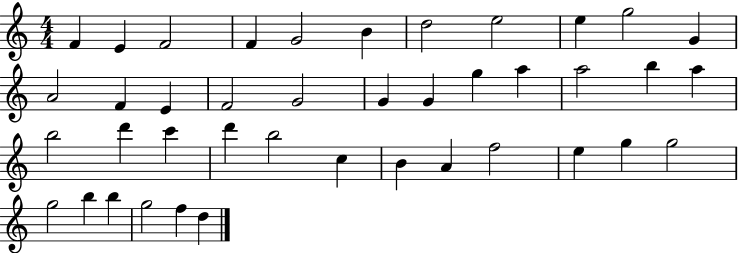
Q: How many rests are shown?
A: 0